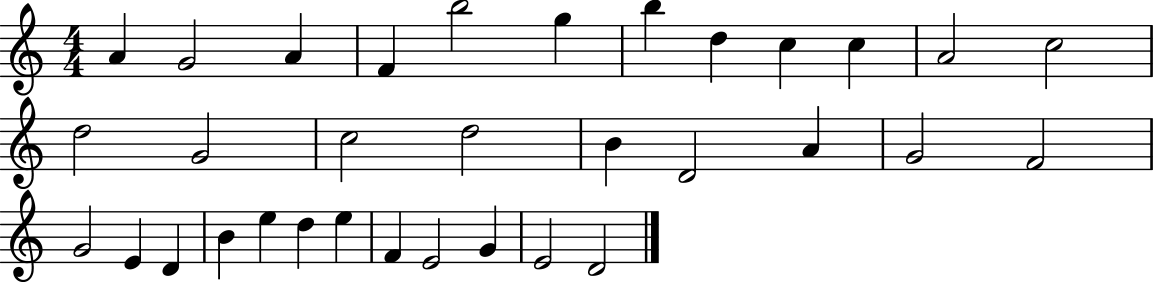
{
  \clef treble
  \numericTimeSignature
  \time 4/4
  \key c \major
  a'4 g'2 a'4 | f'4 b''2 g''4 | b''4 d''4 c''4 c''4 | a'2 c''2 | \break d''2 g'2 | c''2 d''2 | b'4 d'2 a'4 | g'2 f'2 | \break g'2 e'4 d'4 | b'4 e''4 d''4 e''4 | f'4 e'2 g'4 | e'2 d'2 | \break \bar "|."
}